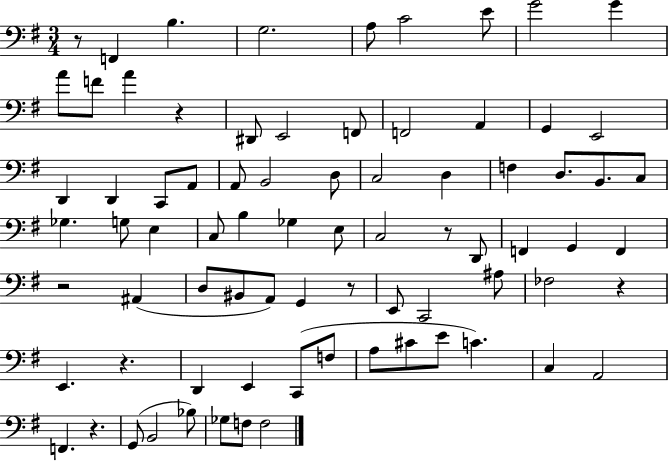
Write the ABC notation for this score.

X:1
T:
M:3/4
L:1/8
K:G clef=bass
z =F,,2 B,3 | G,6 | A, C4 E | G4 G2 |
A =F A2 z2 | ^D,, E,,4 =F,, | =F,,4 A,,2 | G,,2 E,,4 |
D,,2 D,,2 C,, A,, | A,, B,,4 D, | C,4 D,2 | =F,2 D,3/2 B,,3/2 C, |
_G,3 =G, E,2 | C, B,2 _G,2 E, | C,4 z D,, | =F,,2 G,,2 =F,,2 |
z4 (^A,,2 | D, ^B,, A,,) G,,2 z | E,, C,,4 ^A, | _F,4 z2 |
E,,3 z3 | D,,2 E,,2 (C,, =F, | A, ^C E =C3) | C,2 A,,4 |
=F,,3 z3 | (G,, B,,4 _B,) | _G, =F, =F,4 |]